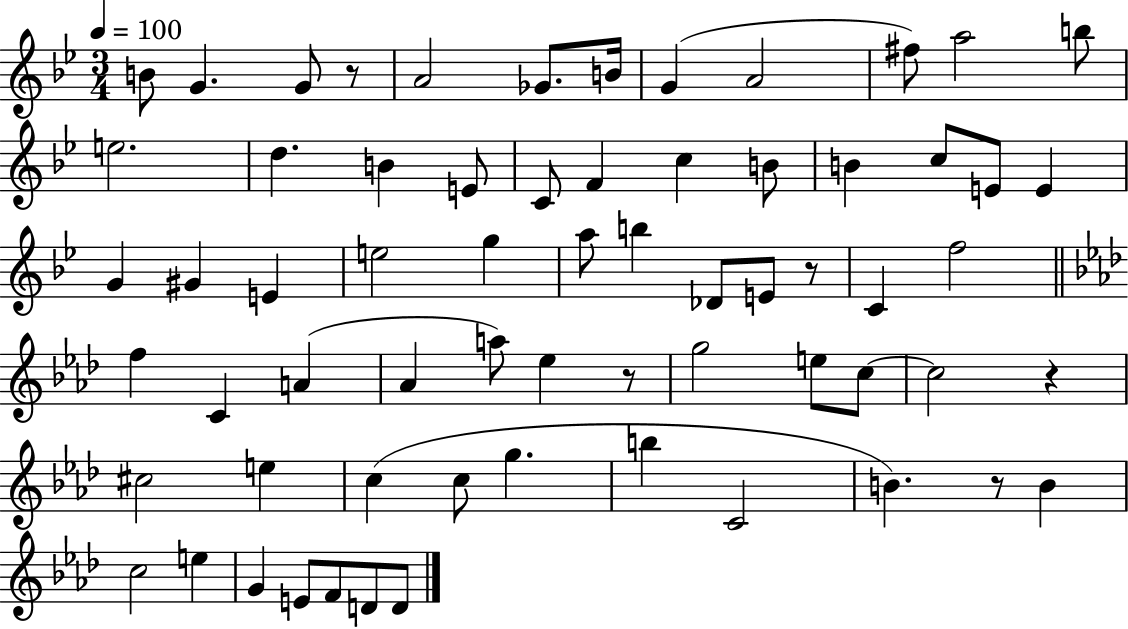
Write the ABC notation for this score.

X:1
T:
M:3/4
L:1/8
Q:1/4=100
K:Bb
=B G3 G z | A4 _G3/2 =B/2 | (G2 A4 | ^f) a4 =b |
=e6 | d3 =B2 =E | C F2 c2 =B | =B2 c =E =E2 |
G2 ^G2 =E2 | =e4 g2 | a =b2 _D =E z | C2 f4 ||
K:Fm
f2 C2 (=A2 | A2 =a) e2 z | g4 =e c- | c4 z2 |
^c4 =e2 | (c2 c g3 | =b2 C4 | =B3) z =B2 |
c4 =e2 | G2 =E F =D =D |]